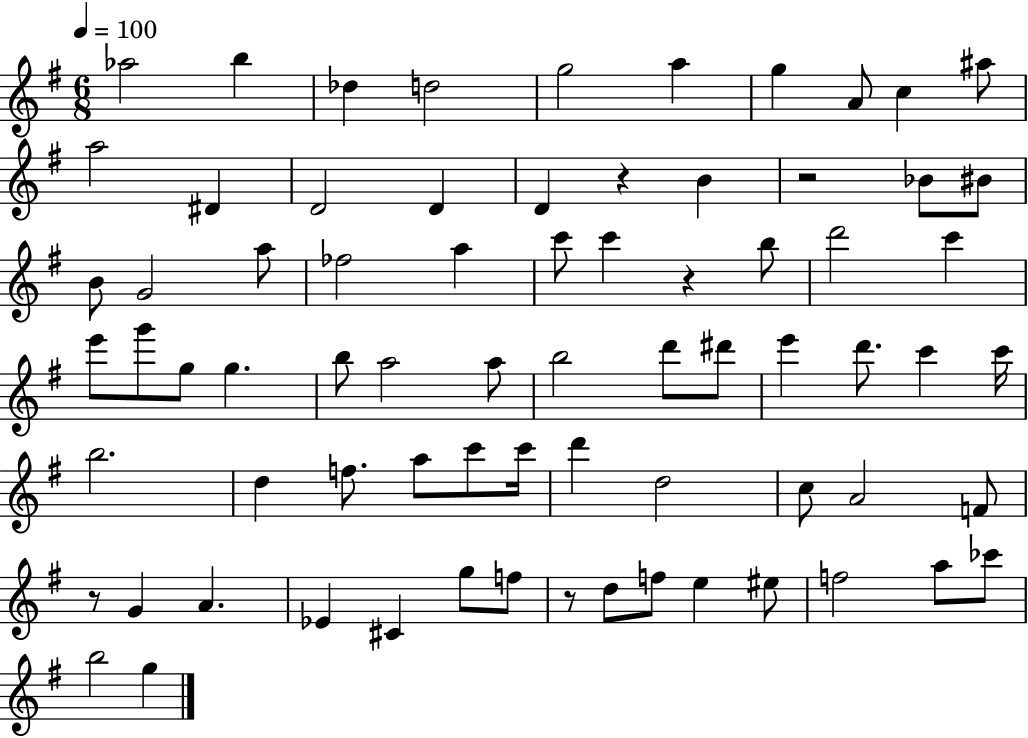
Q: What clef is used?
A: treble